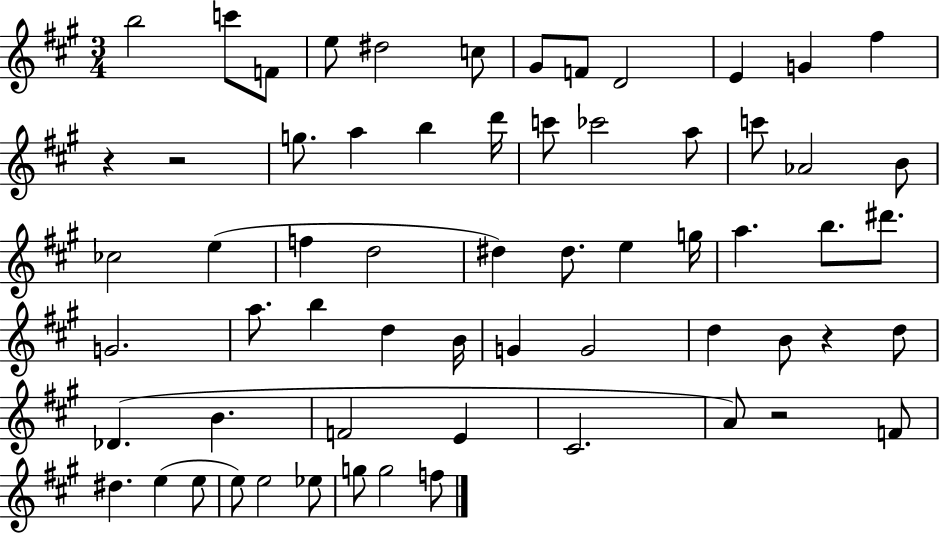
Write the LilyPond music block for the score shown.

{
  \clef treble
  \numericTimeSignature
  \time 3/4
  \key a \major
  b''2 c'''8 f'8 | e''8 dis''2 c''8 | gis'8 f'8 d'2 | e'4 g'4 fis''4 | \break r4 r2 | g''8. a''4 b''4 d'''16 | c'''8 ces'''2 a''8 | c'''8 aes'2 b'8 | \break ces''2 e''4( | f''4 d''2 | dis''4) dis''8. e''4 g''16 | a''4. b''8. dis'''8. | \break g'2. | a''8. b''4 d''4 b'16 | g'4 g'2 | d''4 b'8 r4 d''8 | \break des'4.( b'4. | f'2 e'4 | cis'2. | a'8) r2 f'8 | \break dis''4. e''4( e''8 | e''8) e''2 ees''8 | g''8 g''2 f''8 | \bar "|."
}